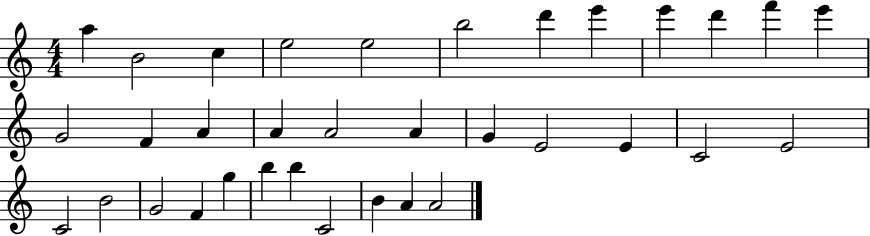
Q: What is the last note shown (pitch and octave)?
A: A4